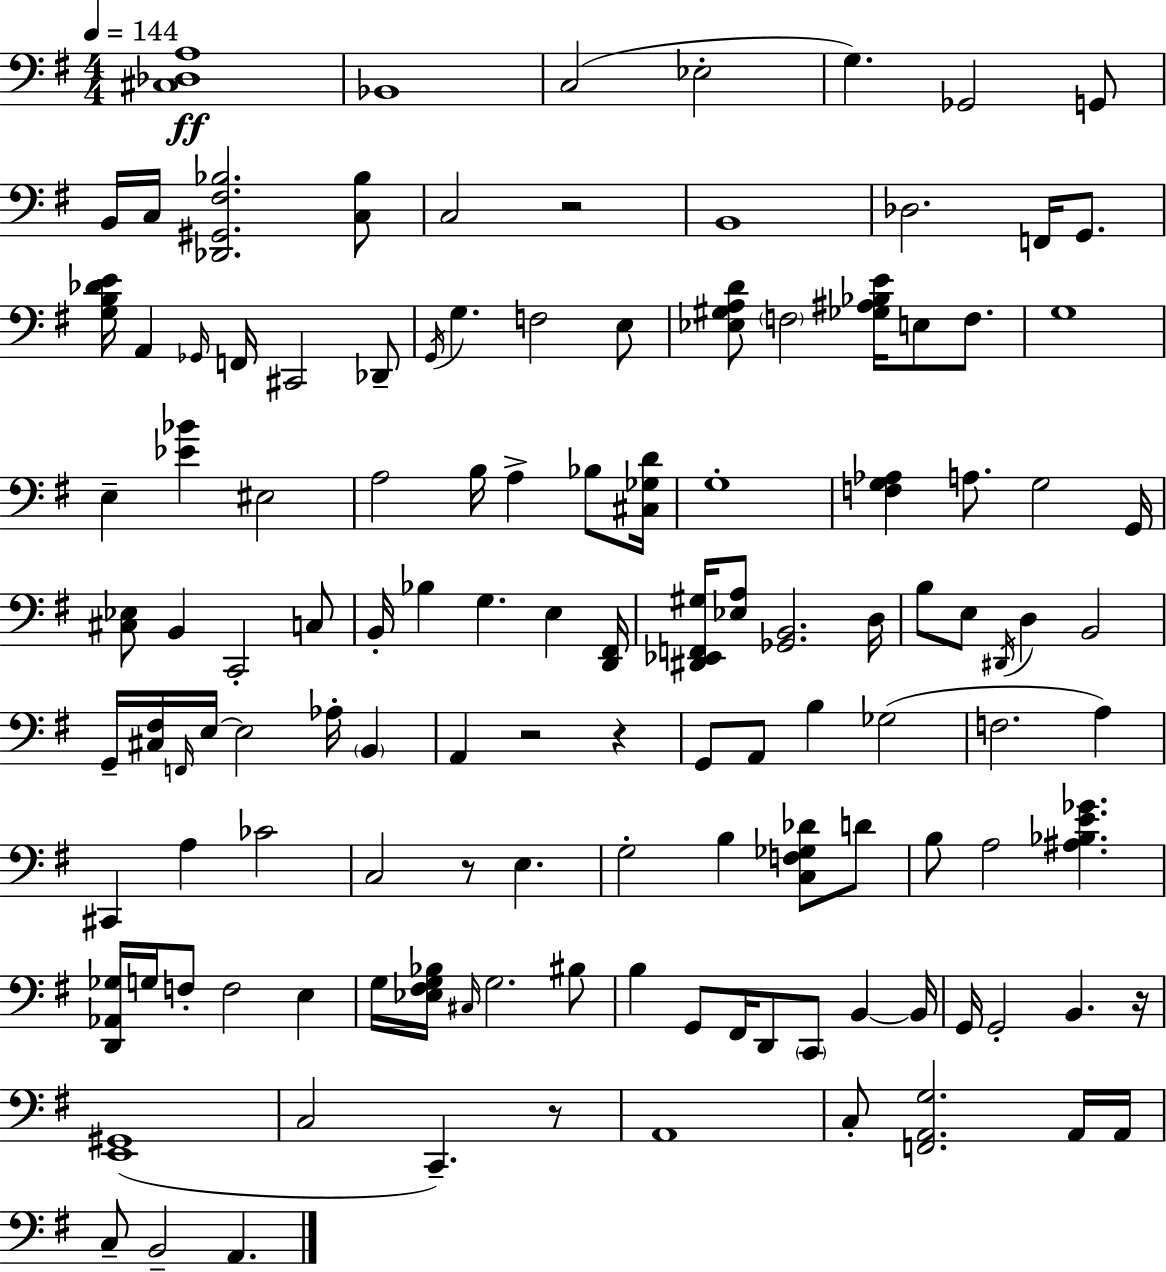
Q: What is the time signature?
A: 4/4